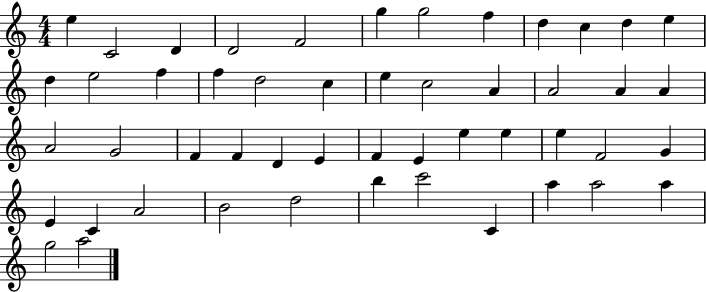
X:1
T:
M:4/4
L:1/8
K:C
e2 C4 D2 | D4 F4 | g2 g4 f2 | d2 c2 d2 e2 |
d2 e4 f2 | f2 d4 c2 | e2 c4 A2 | A4 A2 A2 |
A4 G4 | F2 F2 D2 E2 | F2 E2 e2 e2 | e2 F4 G2 |
E2 C2 A4 | B4 d4 | b2 c'4 C2 | a2 a4 a2 |
g4 a4 |]